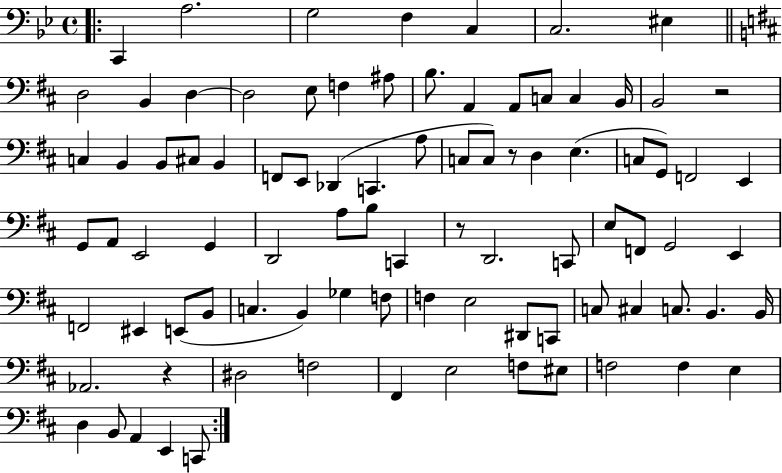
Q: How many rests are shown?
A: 4